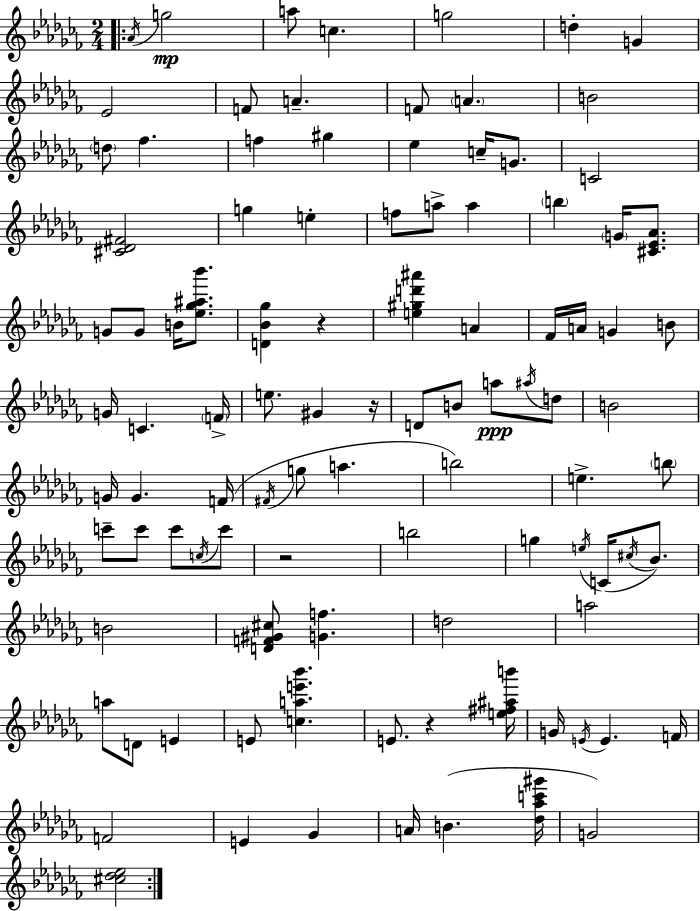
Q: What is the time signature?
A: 2/4